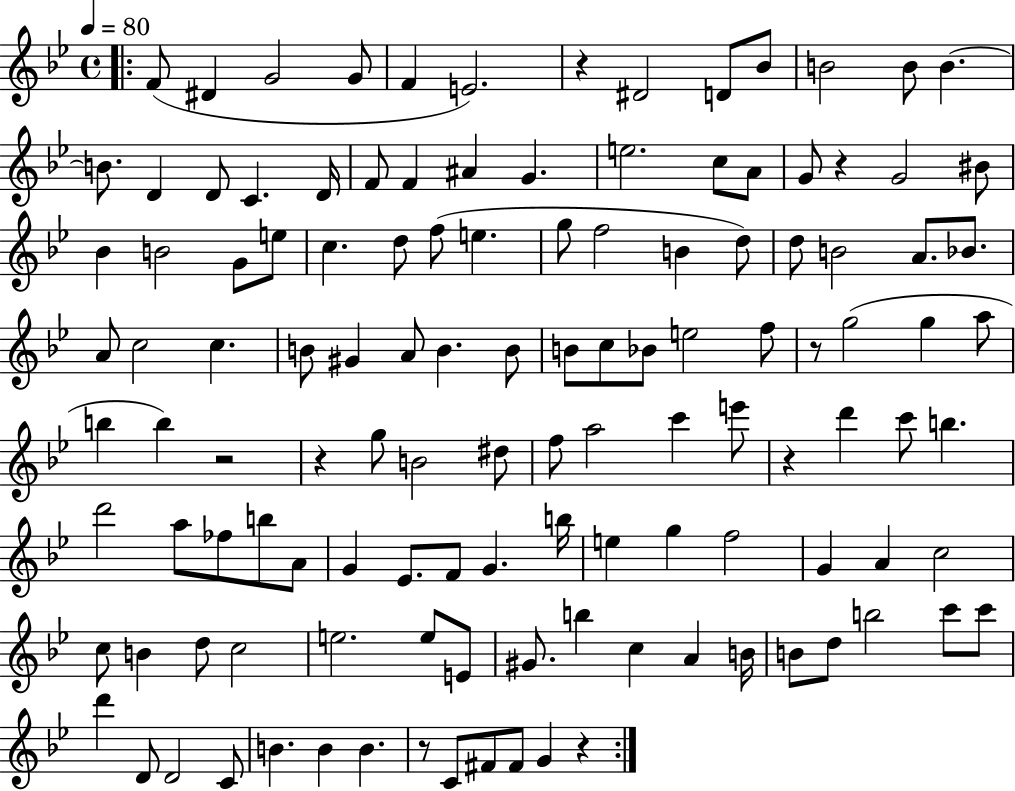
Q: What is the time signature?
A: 4/4